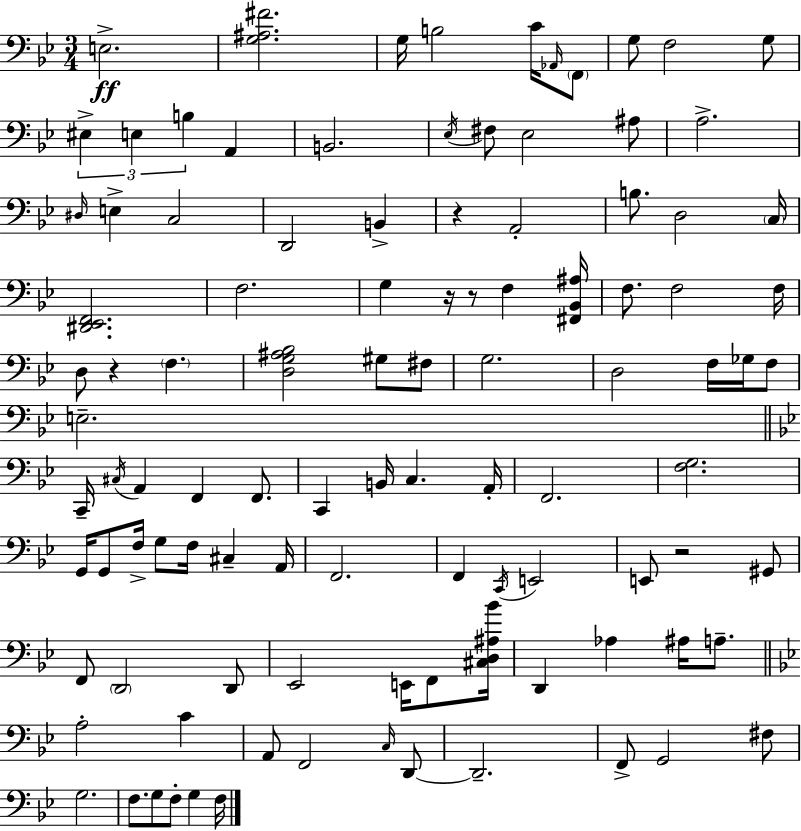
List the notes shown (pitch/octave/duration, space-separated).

E3/h. [G3,A#3,F#4]/h. G3/s B3/h C4/s {Ab2/s} F2/e G3/e F3/h G3/e 3(E#3/q E3/q B3/q) A2/q B2/h. {Eb3/s} F#3/e Eb3/h A#3/e A3/h. {D#3/s} E3/q C3/h D2/h B2/q R/q A2/h B3/e. D3/h C3/s [D#2,Eb2,F2]/h. F3/h. G3/q R/s R/e F3/q [F#2,Bb2,A#3]/s F3/e. F3/h F3/s D3/e R/q F3/q. [D3,G3,A#3,Bb3]/h G#3/e F#3/e G3/h. D3/h F3/s Gb3/s F3/e E3/h. C2/s {C#3/s} A2/q F2/q F2/e. C2/q B2/s C3/q. A2/s F2/h. [F3,G3]/h. G2/s G2/e F3/s G3/e F3/s C#3/q A2/s F2/h. F2/q {C2/s} E2/h E2/e R/h G#2/e F2/e D2/h D2/e Eb2/h E2/s F2/e [C#3,D3,A#3,Bb4]/s D2/q Ab3/q A#3/s A3/e. A3/h C4/q A2/e F2/h {C3/s} D2/e D2/h. F2/e G2/h F#3/e G3/h. F3/e. G3/e F3/e G3/q F3/s